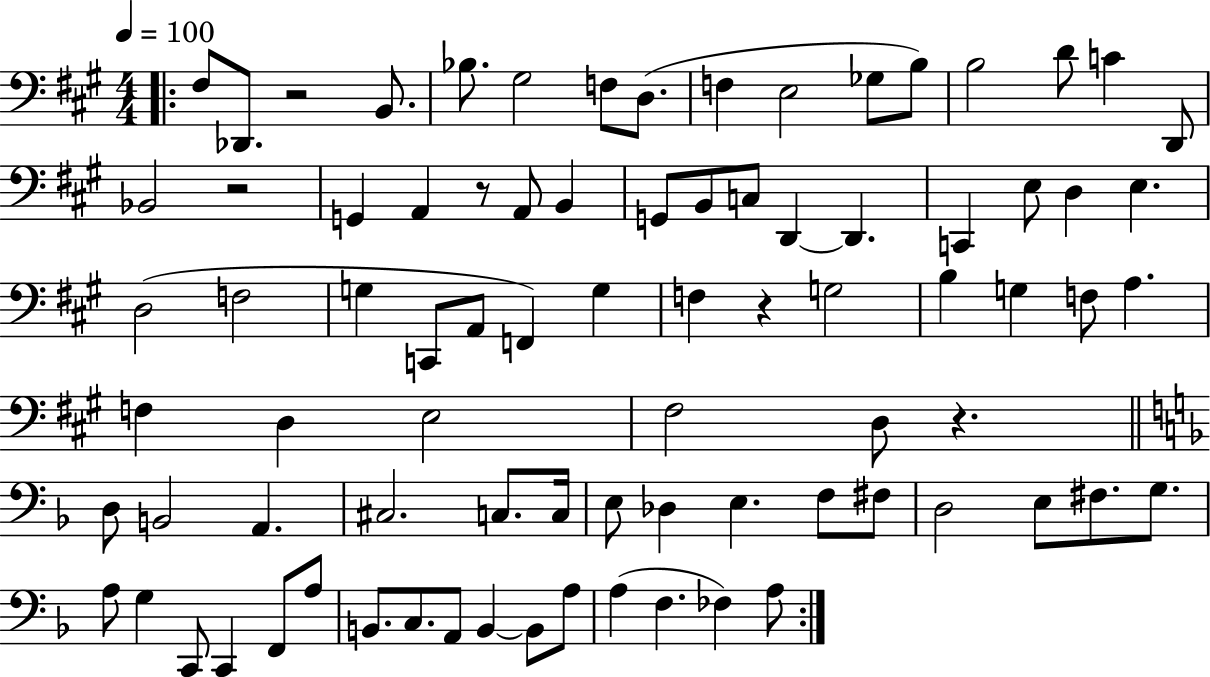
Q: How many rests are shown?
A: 5